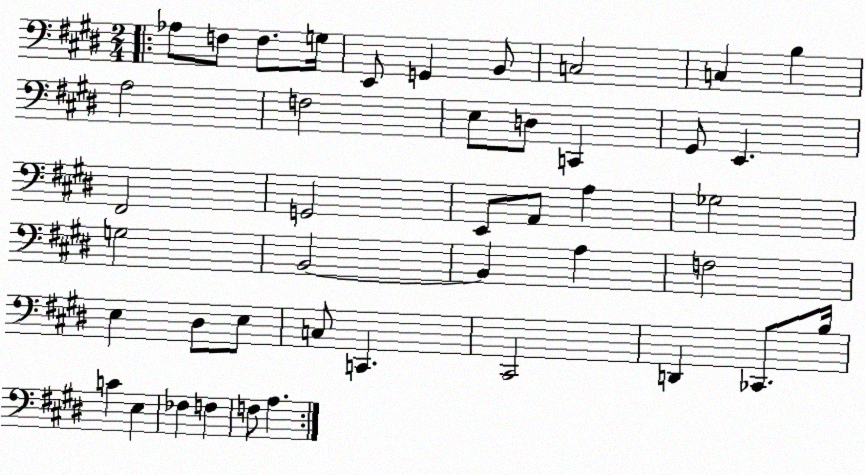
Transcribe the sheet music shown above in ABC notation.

X:1
T:
M:2/4
L:1/8
K:E clef=bass
|: _A, =F, =F,3/2 =G,/2 | E,, =G,,2 B,, | =C,4 | =C,2 B,2 |
A,4 | =F,4 | E, =D, =C,,2 | G,, E,,3 |
F,,4 | =G,,4 | E,, A,, A,2 | _G,4 |
=G,4 | B,,4- | B,,2 A,2 | =F,4 |
E,2 D, E, | =C, =C,,3 | C,,4 | =D,,2 _C,,3/2 B,/2 |
=C2 E,2 | _F,2 =F,2 | =F, A,3 :|